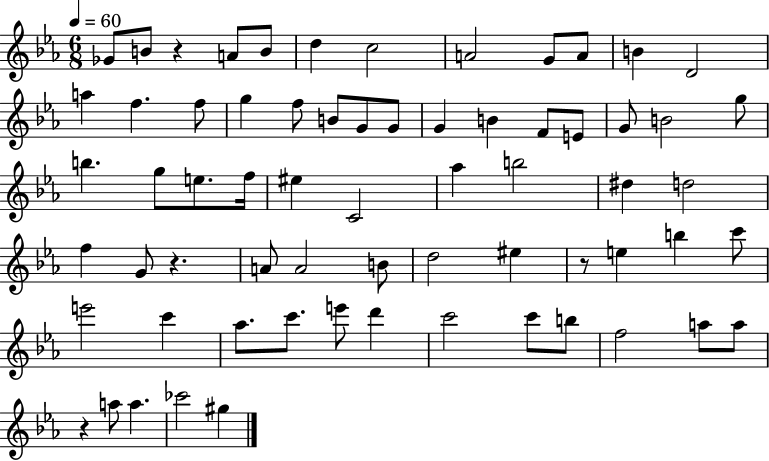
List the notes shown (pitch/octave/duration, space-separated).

Gb4/e B4/e R/q A4/e B4/e D5/q C5/h A4/h G4/e A4/e B4/q D4/h A5/q F5/q. F5/e G5/q F5/e B4/e G4/e G4/e G4/q B4/q F4/e E4/e G4/e B4/h G5/e B5/q. G5/e E5/e. F5/s E#5/q C4/h Ab5/q B5/h D#5/q D5/h F5/q G4/e R/q. A4/e A4/h B4/e D5/h E#5/q R/e E5/q B5/q C6/e E6/h C6/q Ab5/e. C6/e. E6/e D6/q C6/h C6/e B5/e F5/h A5/e A5/e R/q A5/e A5/q. Cb6/h G#5/q